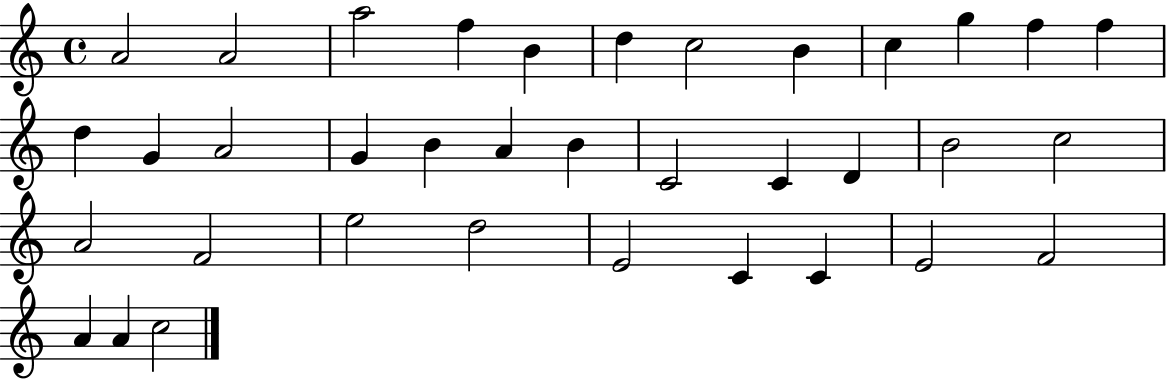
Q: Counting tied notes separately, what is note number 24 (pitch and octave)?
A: C5